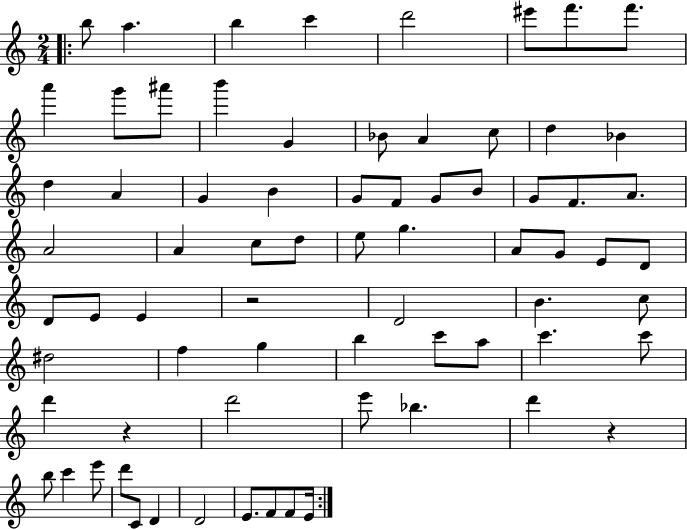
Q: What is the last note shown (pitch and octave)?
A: E4